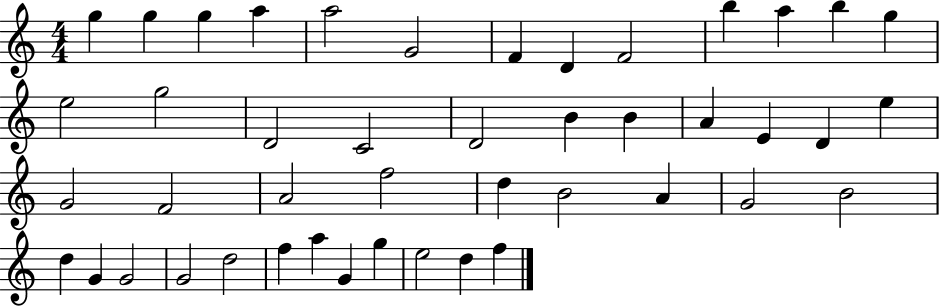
{
  \clef treble
  \numericTimeSignature
  \time 4/4
  \key c \major
  g''4 g''4 g''4 a''4 | a''2 g'2 | f'4 d'4 f'2 | b''4 a''4 b''4 g''4 | \break e''2 g''2 | d'2 c'2 | d'2 b'4 b'4 | a'4 e'4 d'4 e''4 | \break g'2 f'2 | a'2 f''2 | d''4 b'2 a'4 | g'2 b'2 | \break d''4 g'4 g'2 | g'2 d''2 | f''4 a''4 g'4 g''4 | e''2 d''4 f''4 | \break \bar "|."
}